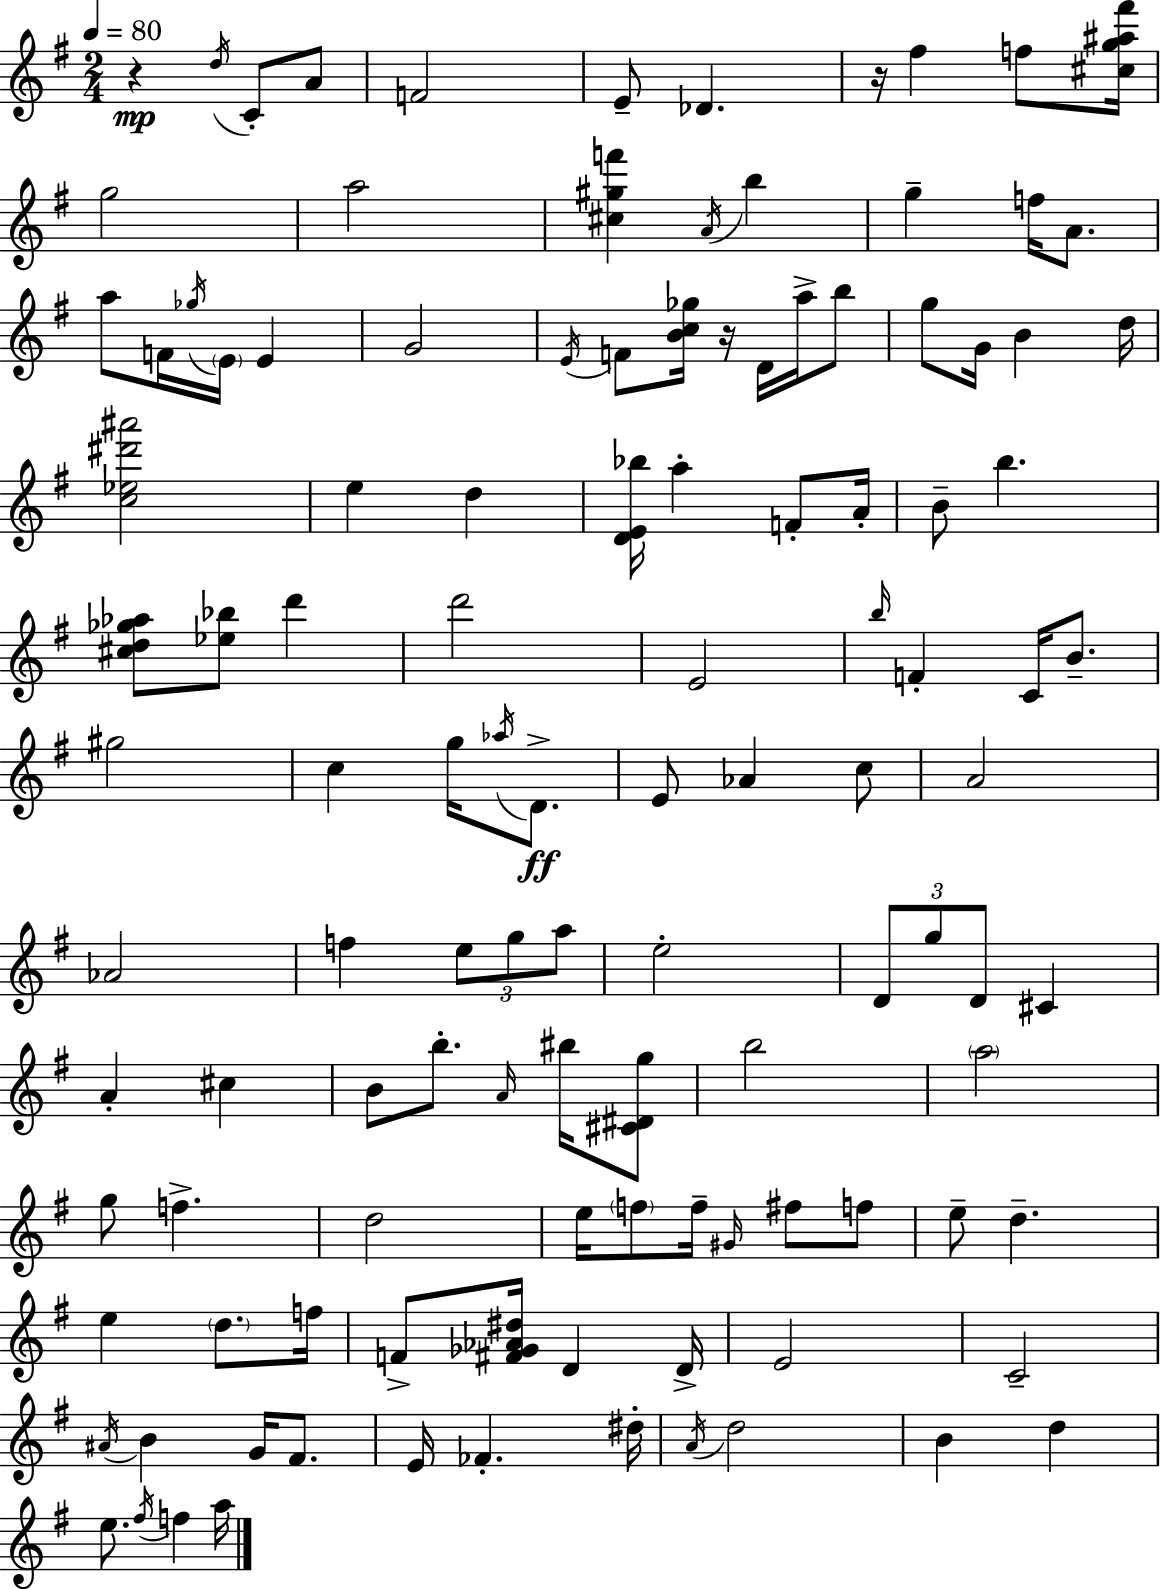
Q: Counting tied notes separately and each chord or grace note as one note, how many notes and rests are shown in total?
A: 117